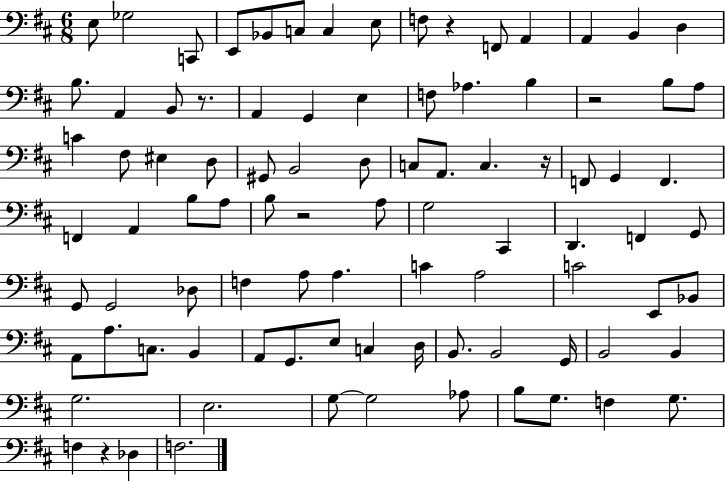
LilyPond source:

{
  \clef bass
  \numericTimeSignature
  \time 6/8
  \key d \major
  e8 ges2 c,8 | e,8 bes,8 c8 c4 e8 | f8 r4 f,8 a,4 | a,4 b,4 d4 | \break b8. a,4 b,8 r8. | a,4 g,4 e4 | f8 aes4. b4 | r2 b8 a8 | \break c'4 fis8 eis4 d8 | gis,8 b,2 d8 | c8 a,8. c4. r16 | f,8 g,4 f,4. | \break f,4 a,4 b8 a8 | b8 r2 a8 | g2 cis,4 | d,4. f,4 g,8 | \break g,8 g,2 des8 | f4 a8 a4. | c'4 a2 | c'2 e,8 bes,8 | \break a,8 a8. c8. b,4 | a,8 g,8. e8 c4 d16 | b,8. b,2 g,16 | b,2 b,4 | \break g2. | e2. | g8~ g2 aes8 | b8 g8. f4 g8. | \break f4 r4 des4 | f2. | \bar "|."
}